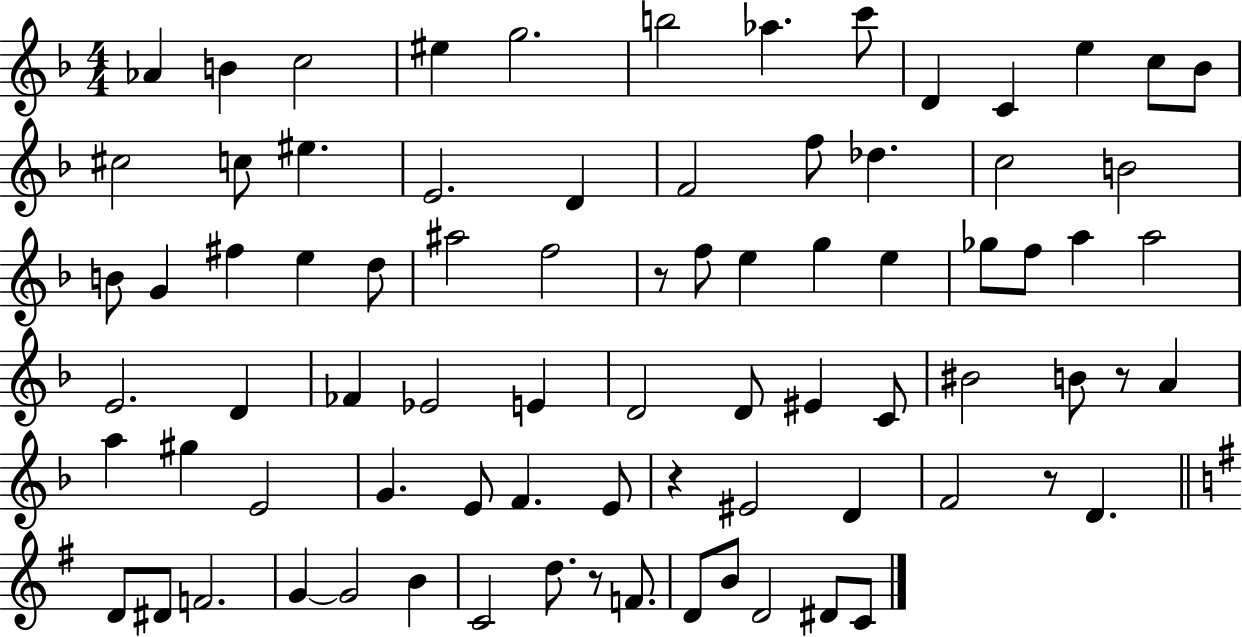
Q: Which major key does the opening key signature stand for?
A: F major